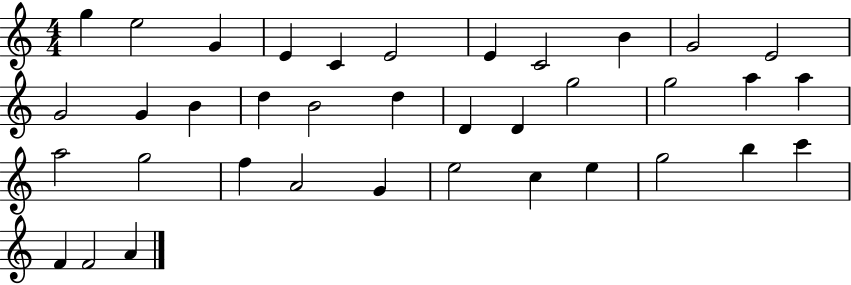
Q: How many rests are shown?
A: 0